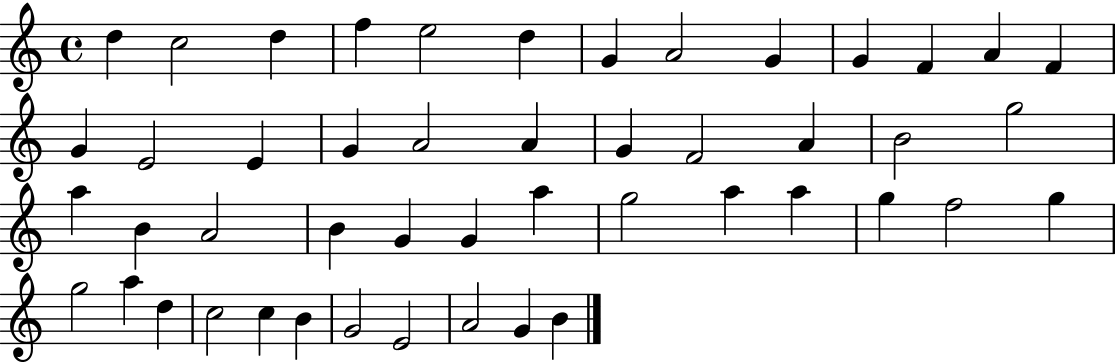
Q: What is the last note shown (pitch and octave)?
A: B4